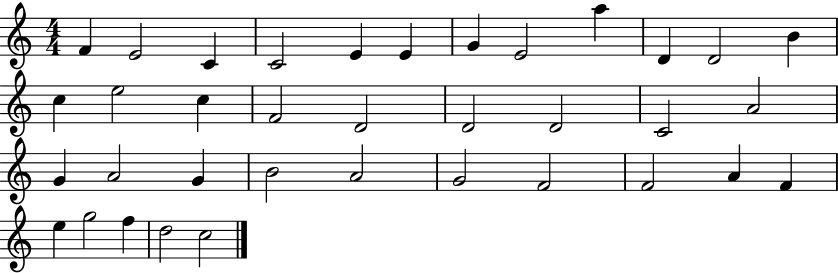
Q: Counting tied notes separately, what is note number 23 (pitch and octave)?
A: A4